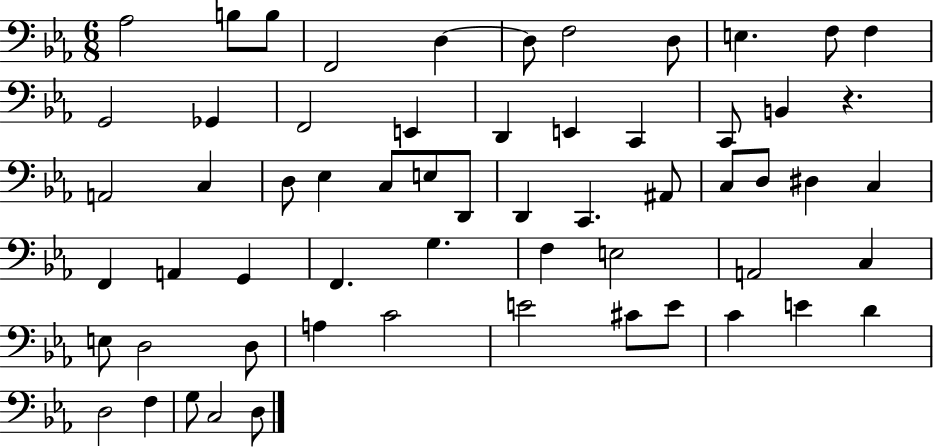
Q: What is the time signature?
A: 6/8